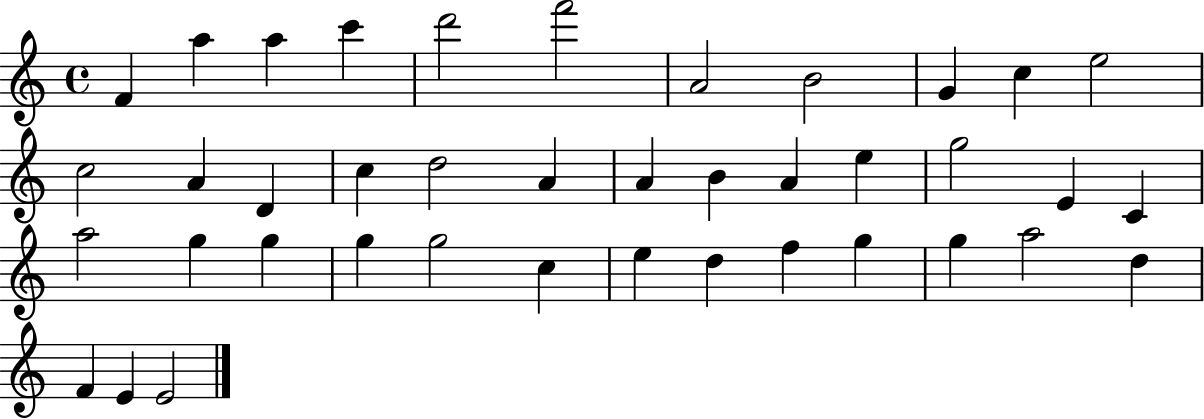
{
  \clef treble
  \time 4/4
  \defaultTimeSignature
  \key c \major
  f'4 a''4 a''4 c'''4 | d'''2 f'''2 | a'2 b'2 | g'4 c''4 e''2 | \break c''2 a'4 d'4 | c''4 d''2 a'4 | a'4 b'4 a'4 e''4 | g''2 e'4 c'4 | \break a''2 g''4 g''4 | g''4 g''2 c''4 | e''4 d''4 f''4 g''4 | g''4 a''2 d''4 | \break f'4 e'4 e'2 | \bar "|."
}